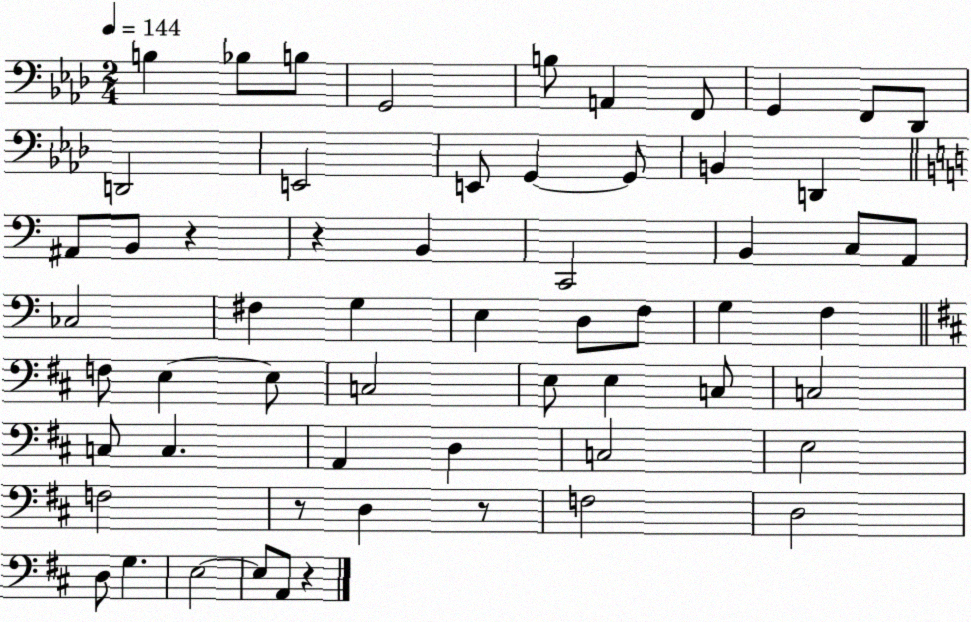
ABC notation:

X:1
T:
M:2/4
L:1/8
Q:1/4=144
K:Ab clef=bass
=B,2 _B, =B, | G,,4 | =B, =A,,2 F,, | G,,2 F,, D,, |
=D,,4 | =E,,4 | =E,, G,,2- G,, | =B,,2 =D,,2 ||
K:C clef=bass
^A,, B,, z2 | z2 B,,2 | C,,4 | B,,2 C, A,, |
_C,4 | ^F,2 G,2 | E,2 D, F, | G,2 F,2 ||
K:Bm clef=bass
=F, E,2- E, | =C,4 | E, E,2 =C, | =C,4 |
=C, =C,3 | A,,2 D,2 | =C,4 | E,4 |
=F,4 | z D,2 z | =F,4 | D,4 |
D, G,3 | E,4- | E, A,, z2 |]